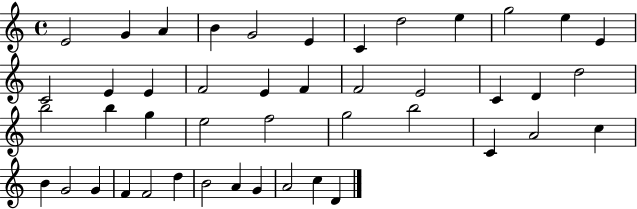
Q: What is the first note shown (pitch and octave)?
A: E4